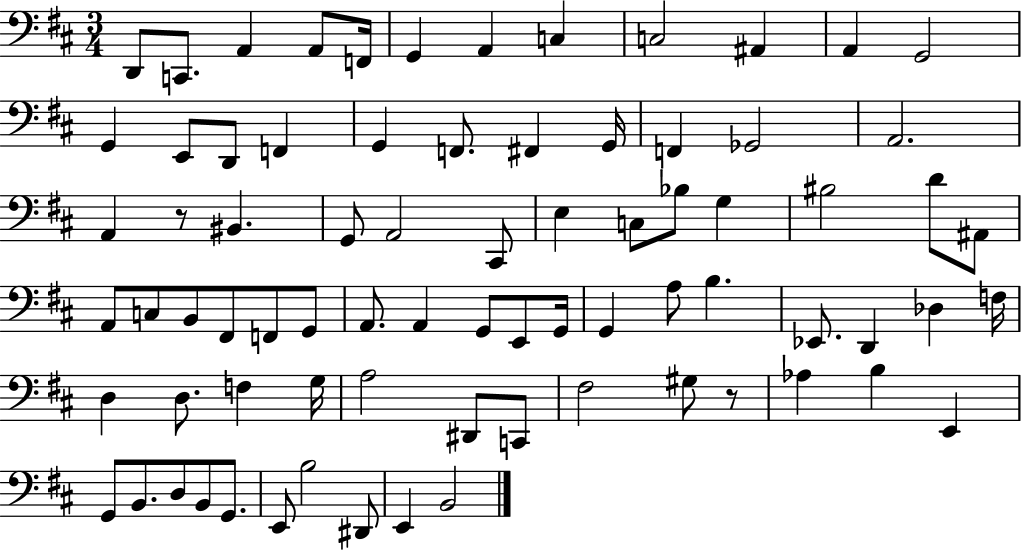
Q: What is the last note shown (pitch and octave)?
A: B2